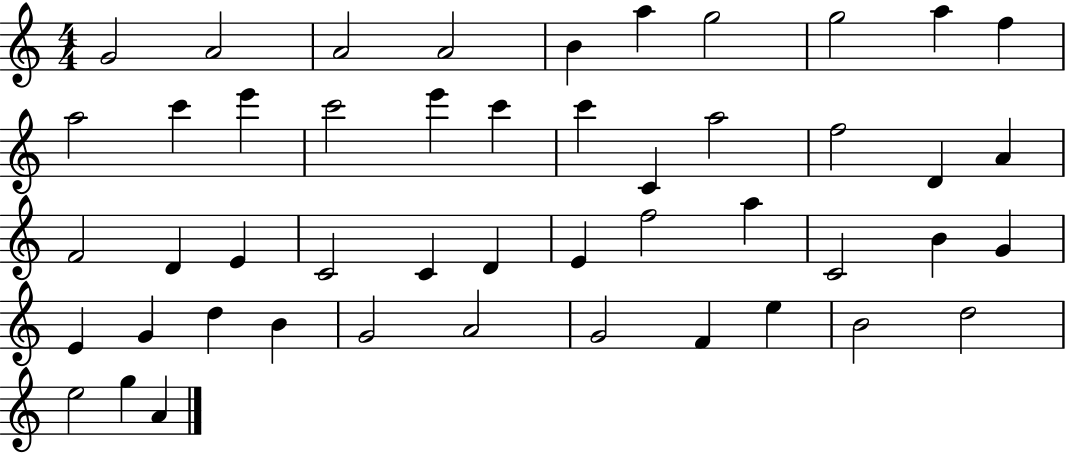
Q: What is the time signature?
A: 4/4